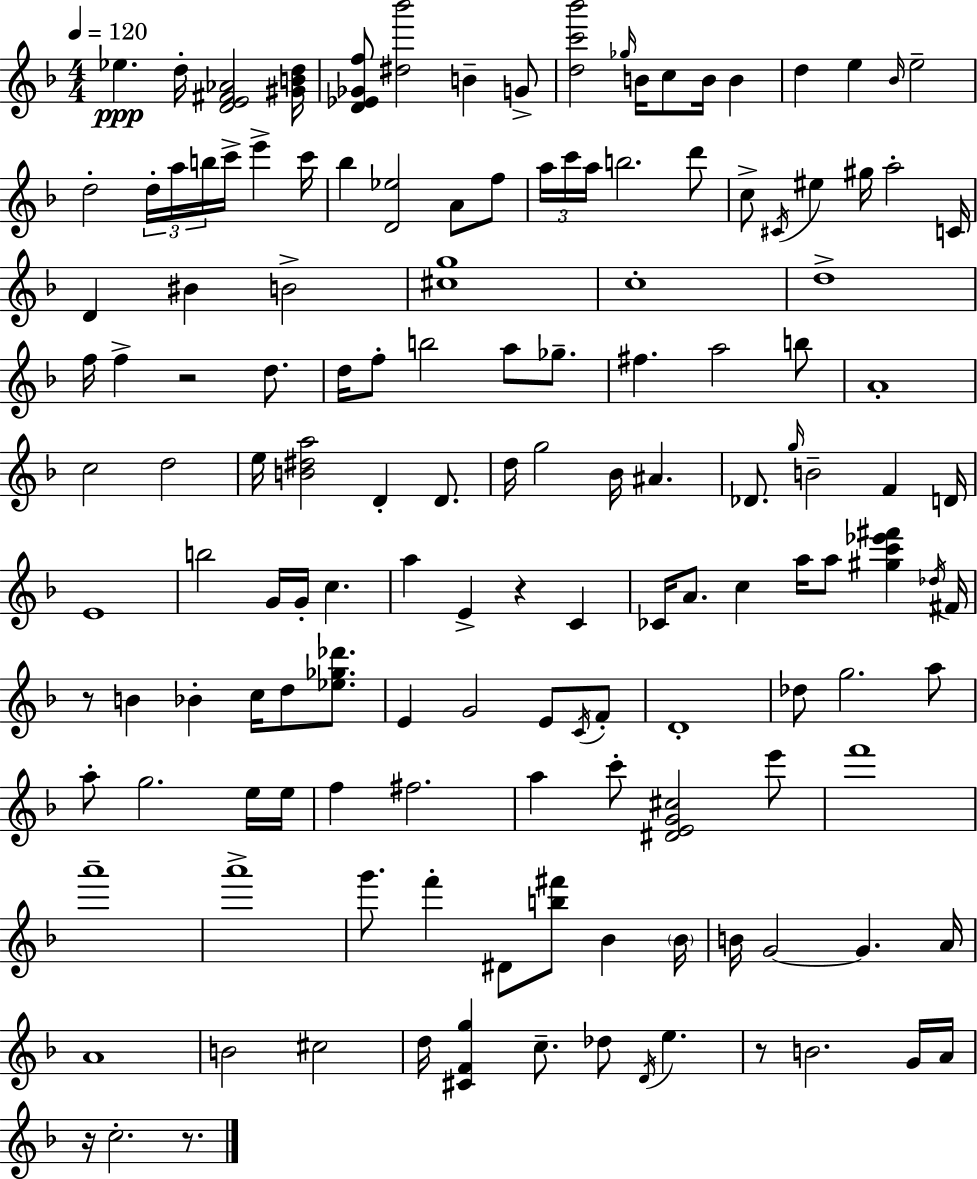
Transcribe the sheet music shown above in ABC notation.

X:1
T:
M:4/4
L:1/8
Q:1/4=120
K:F
!ppp!_e3 .d/2 [D=E^F_A]4 [^G=Bd]/2 | [D_E_Gf] [^db']4 !tenuto!=B2 !accent!=G | [dc'b']4 {_g/2} =B/2 c =B/2 =B2 | d2 e2 {B/2} !tenuto!e4 |
.d4 (3.d/2 a/2 =b/2 !accent!c'/2 !accent!e'2 c'/2 | b2 [D_e]4 A f | (3a/2 c'/2 a/2 =b6 d' | !accent!c {/^C/2} ^e2 ^g/2 .a4 =C/2 |
D2 ^B2 !accent!=B4 | [^cg]8 | .c8 | !accent!d8 |
f/2 !accent!f2 z4 d3/2 | d/2 .f =b4 a !tenuto!_g3/2 | ^f3 a4 =b | .A8 |
c4 d4 | e/2 [=B^da]4 .=D2 =D3/2 | d/2 g4 B/2 ^A3 | _D3/2 {g/2} !tenuto!=B4 F2 =D/2 |
E8 | =b4 G/2 .G/2 c3 | a2 !accent!E2 z2 C2 | _C/2 A3/2 =c2 a/2 a [^g=c'_e'^f']2 {/_d/2} ^F/2 |
z =B2 ._B2 c/2 d [_e_g_d']3/2 | E2 G4 E {/C/2} .F | .D8 | _d g6 a |
.a g6 e/2 e/2 | f2 ^f6 | a2 .c' [^DEG^c]4 e' | f'8 |
!tenuto!a'8 | !accent!a'8 | g'3/2 .f'2 ^D [=b^f'] _B2 _B/2 | =B/2 G4- G3 A/2 |
A8 | =B4 ^c4 | d/2 [^CFg]2 !tenuto!=c3/2 _d {/=D/2} e3 | z =B6 G/2 A/2 |
z/2 .c6 z3/2 |]